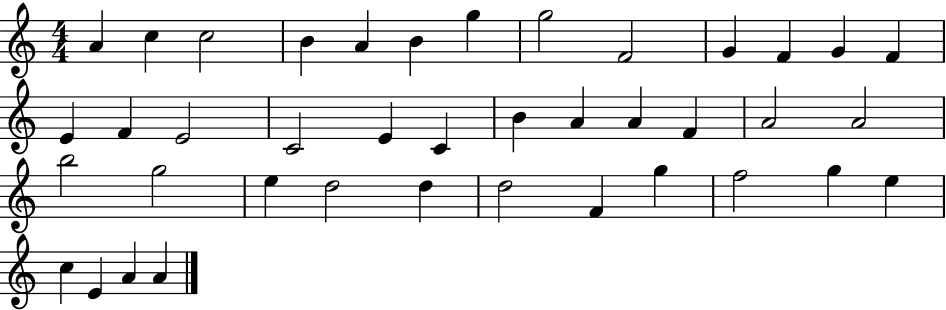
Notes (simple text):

A4/q C5/q C5/h B4/q A4/q B4/q G5/q G5/h F4/h G4/q F4/q G4/q F4/q E4/q F4/q E4/h C4/h E4/q C4/q B4/q A4/q A4/q F4/q A4/h A4/h B5/h G5/h E5/q D5/h D5/q D5/h F4/q G5/q F5/h G5/q E5/q C5/q E4/q A4/q A4/q